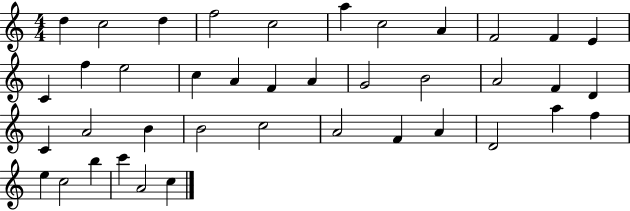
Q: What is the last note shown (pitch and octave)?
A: C5